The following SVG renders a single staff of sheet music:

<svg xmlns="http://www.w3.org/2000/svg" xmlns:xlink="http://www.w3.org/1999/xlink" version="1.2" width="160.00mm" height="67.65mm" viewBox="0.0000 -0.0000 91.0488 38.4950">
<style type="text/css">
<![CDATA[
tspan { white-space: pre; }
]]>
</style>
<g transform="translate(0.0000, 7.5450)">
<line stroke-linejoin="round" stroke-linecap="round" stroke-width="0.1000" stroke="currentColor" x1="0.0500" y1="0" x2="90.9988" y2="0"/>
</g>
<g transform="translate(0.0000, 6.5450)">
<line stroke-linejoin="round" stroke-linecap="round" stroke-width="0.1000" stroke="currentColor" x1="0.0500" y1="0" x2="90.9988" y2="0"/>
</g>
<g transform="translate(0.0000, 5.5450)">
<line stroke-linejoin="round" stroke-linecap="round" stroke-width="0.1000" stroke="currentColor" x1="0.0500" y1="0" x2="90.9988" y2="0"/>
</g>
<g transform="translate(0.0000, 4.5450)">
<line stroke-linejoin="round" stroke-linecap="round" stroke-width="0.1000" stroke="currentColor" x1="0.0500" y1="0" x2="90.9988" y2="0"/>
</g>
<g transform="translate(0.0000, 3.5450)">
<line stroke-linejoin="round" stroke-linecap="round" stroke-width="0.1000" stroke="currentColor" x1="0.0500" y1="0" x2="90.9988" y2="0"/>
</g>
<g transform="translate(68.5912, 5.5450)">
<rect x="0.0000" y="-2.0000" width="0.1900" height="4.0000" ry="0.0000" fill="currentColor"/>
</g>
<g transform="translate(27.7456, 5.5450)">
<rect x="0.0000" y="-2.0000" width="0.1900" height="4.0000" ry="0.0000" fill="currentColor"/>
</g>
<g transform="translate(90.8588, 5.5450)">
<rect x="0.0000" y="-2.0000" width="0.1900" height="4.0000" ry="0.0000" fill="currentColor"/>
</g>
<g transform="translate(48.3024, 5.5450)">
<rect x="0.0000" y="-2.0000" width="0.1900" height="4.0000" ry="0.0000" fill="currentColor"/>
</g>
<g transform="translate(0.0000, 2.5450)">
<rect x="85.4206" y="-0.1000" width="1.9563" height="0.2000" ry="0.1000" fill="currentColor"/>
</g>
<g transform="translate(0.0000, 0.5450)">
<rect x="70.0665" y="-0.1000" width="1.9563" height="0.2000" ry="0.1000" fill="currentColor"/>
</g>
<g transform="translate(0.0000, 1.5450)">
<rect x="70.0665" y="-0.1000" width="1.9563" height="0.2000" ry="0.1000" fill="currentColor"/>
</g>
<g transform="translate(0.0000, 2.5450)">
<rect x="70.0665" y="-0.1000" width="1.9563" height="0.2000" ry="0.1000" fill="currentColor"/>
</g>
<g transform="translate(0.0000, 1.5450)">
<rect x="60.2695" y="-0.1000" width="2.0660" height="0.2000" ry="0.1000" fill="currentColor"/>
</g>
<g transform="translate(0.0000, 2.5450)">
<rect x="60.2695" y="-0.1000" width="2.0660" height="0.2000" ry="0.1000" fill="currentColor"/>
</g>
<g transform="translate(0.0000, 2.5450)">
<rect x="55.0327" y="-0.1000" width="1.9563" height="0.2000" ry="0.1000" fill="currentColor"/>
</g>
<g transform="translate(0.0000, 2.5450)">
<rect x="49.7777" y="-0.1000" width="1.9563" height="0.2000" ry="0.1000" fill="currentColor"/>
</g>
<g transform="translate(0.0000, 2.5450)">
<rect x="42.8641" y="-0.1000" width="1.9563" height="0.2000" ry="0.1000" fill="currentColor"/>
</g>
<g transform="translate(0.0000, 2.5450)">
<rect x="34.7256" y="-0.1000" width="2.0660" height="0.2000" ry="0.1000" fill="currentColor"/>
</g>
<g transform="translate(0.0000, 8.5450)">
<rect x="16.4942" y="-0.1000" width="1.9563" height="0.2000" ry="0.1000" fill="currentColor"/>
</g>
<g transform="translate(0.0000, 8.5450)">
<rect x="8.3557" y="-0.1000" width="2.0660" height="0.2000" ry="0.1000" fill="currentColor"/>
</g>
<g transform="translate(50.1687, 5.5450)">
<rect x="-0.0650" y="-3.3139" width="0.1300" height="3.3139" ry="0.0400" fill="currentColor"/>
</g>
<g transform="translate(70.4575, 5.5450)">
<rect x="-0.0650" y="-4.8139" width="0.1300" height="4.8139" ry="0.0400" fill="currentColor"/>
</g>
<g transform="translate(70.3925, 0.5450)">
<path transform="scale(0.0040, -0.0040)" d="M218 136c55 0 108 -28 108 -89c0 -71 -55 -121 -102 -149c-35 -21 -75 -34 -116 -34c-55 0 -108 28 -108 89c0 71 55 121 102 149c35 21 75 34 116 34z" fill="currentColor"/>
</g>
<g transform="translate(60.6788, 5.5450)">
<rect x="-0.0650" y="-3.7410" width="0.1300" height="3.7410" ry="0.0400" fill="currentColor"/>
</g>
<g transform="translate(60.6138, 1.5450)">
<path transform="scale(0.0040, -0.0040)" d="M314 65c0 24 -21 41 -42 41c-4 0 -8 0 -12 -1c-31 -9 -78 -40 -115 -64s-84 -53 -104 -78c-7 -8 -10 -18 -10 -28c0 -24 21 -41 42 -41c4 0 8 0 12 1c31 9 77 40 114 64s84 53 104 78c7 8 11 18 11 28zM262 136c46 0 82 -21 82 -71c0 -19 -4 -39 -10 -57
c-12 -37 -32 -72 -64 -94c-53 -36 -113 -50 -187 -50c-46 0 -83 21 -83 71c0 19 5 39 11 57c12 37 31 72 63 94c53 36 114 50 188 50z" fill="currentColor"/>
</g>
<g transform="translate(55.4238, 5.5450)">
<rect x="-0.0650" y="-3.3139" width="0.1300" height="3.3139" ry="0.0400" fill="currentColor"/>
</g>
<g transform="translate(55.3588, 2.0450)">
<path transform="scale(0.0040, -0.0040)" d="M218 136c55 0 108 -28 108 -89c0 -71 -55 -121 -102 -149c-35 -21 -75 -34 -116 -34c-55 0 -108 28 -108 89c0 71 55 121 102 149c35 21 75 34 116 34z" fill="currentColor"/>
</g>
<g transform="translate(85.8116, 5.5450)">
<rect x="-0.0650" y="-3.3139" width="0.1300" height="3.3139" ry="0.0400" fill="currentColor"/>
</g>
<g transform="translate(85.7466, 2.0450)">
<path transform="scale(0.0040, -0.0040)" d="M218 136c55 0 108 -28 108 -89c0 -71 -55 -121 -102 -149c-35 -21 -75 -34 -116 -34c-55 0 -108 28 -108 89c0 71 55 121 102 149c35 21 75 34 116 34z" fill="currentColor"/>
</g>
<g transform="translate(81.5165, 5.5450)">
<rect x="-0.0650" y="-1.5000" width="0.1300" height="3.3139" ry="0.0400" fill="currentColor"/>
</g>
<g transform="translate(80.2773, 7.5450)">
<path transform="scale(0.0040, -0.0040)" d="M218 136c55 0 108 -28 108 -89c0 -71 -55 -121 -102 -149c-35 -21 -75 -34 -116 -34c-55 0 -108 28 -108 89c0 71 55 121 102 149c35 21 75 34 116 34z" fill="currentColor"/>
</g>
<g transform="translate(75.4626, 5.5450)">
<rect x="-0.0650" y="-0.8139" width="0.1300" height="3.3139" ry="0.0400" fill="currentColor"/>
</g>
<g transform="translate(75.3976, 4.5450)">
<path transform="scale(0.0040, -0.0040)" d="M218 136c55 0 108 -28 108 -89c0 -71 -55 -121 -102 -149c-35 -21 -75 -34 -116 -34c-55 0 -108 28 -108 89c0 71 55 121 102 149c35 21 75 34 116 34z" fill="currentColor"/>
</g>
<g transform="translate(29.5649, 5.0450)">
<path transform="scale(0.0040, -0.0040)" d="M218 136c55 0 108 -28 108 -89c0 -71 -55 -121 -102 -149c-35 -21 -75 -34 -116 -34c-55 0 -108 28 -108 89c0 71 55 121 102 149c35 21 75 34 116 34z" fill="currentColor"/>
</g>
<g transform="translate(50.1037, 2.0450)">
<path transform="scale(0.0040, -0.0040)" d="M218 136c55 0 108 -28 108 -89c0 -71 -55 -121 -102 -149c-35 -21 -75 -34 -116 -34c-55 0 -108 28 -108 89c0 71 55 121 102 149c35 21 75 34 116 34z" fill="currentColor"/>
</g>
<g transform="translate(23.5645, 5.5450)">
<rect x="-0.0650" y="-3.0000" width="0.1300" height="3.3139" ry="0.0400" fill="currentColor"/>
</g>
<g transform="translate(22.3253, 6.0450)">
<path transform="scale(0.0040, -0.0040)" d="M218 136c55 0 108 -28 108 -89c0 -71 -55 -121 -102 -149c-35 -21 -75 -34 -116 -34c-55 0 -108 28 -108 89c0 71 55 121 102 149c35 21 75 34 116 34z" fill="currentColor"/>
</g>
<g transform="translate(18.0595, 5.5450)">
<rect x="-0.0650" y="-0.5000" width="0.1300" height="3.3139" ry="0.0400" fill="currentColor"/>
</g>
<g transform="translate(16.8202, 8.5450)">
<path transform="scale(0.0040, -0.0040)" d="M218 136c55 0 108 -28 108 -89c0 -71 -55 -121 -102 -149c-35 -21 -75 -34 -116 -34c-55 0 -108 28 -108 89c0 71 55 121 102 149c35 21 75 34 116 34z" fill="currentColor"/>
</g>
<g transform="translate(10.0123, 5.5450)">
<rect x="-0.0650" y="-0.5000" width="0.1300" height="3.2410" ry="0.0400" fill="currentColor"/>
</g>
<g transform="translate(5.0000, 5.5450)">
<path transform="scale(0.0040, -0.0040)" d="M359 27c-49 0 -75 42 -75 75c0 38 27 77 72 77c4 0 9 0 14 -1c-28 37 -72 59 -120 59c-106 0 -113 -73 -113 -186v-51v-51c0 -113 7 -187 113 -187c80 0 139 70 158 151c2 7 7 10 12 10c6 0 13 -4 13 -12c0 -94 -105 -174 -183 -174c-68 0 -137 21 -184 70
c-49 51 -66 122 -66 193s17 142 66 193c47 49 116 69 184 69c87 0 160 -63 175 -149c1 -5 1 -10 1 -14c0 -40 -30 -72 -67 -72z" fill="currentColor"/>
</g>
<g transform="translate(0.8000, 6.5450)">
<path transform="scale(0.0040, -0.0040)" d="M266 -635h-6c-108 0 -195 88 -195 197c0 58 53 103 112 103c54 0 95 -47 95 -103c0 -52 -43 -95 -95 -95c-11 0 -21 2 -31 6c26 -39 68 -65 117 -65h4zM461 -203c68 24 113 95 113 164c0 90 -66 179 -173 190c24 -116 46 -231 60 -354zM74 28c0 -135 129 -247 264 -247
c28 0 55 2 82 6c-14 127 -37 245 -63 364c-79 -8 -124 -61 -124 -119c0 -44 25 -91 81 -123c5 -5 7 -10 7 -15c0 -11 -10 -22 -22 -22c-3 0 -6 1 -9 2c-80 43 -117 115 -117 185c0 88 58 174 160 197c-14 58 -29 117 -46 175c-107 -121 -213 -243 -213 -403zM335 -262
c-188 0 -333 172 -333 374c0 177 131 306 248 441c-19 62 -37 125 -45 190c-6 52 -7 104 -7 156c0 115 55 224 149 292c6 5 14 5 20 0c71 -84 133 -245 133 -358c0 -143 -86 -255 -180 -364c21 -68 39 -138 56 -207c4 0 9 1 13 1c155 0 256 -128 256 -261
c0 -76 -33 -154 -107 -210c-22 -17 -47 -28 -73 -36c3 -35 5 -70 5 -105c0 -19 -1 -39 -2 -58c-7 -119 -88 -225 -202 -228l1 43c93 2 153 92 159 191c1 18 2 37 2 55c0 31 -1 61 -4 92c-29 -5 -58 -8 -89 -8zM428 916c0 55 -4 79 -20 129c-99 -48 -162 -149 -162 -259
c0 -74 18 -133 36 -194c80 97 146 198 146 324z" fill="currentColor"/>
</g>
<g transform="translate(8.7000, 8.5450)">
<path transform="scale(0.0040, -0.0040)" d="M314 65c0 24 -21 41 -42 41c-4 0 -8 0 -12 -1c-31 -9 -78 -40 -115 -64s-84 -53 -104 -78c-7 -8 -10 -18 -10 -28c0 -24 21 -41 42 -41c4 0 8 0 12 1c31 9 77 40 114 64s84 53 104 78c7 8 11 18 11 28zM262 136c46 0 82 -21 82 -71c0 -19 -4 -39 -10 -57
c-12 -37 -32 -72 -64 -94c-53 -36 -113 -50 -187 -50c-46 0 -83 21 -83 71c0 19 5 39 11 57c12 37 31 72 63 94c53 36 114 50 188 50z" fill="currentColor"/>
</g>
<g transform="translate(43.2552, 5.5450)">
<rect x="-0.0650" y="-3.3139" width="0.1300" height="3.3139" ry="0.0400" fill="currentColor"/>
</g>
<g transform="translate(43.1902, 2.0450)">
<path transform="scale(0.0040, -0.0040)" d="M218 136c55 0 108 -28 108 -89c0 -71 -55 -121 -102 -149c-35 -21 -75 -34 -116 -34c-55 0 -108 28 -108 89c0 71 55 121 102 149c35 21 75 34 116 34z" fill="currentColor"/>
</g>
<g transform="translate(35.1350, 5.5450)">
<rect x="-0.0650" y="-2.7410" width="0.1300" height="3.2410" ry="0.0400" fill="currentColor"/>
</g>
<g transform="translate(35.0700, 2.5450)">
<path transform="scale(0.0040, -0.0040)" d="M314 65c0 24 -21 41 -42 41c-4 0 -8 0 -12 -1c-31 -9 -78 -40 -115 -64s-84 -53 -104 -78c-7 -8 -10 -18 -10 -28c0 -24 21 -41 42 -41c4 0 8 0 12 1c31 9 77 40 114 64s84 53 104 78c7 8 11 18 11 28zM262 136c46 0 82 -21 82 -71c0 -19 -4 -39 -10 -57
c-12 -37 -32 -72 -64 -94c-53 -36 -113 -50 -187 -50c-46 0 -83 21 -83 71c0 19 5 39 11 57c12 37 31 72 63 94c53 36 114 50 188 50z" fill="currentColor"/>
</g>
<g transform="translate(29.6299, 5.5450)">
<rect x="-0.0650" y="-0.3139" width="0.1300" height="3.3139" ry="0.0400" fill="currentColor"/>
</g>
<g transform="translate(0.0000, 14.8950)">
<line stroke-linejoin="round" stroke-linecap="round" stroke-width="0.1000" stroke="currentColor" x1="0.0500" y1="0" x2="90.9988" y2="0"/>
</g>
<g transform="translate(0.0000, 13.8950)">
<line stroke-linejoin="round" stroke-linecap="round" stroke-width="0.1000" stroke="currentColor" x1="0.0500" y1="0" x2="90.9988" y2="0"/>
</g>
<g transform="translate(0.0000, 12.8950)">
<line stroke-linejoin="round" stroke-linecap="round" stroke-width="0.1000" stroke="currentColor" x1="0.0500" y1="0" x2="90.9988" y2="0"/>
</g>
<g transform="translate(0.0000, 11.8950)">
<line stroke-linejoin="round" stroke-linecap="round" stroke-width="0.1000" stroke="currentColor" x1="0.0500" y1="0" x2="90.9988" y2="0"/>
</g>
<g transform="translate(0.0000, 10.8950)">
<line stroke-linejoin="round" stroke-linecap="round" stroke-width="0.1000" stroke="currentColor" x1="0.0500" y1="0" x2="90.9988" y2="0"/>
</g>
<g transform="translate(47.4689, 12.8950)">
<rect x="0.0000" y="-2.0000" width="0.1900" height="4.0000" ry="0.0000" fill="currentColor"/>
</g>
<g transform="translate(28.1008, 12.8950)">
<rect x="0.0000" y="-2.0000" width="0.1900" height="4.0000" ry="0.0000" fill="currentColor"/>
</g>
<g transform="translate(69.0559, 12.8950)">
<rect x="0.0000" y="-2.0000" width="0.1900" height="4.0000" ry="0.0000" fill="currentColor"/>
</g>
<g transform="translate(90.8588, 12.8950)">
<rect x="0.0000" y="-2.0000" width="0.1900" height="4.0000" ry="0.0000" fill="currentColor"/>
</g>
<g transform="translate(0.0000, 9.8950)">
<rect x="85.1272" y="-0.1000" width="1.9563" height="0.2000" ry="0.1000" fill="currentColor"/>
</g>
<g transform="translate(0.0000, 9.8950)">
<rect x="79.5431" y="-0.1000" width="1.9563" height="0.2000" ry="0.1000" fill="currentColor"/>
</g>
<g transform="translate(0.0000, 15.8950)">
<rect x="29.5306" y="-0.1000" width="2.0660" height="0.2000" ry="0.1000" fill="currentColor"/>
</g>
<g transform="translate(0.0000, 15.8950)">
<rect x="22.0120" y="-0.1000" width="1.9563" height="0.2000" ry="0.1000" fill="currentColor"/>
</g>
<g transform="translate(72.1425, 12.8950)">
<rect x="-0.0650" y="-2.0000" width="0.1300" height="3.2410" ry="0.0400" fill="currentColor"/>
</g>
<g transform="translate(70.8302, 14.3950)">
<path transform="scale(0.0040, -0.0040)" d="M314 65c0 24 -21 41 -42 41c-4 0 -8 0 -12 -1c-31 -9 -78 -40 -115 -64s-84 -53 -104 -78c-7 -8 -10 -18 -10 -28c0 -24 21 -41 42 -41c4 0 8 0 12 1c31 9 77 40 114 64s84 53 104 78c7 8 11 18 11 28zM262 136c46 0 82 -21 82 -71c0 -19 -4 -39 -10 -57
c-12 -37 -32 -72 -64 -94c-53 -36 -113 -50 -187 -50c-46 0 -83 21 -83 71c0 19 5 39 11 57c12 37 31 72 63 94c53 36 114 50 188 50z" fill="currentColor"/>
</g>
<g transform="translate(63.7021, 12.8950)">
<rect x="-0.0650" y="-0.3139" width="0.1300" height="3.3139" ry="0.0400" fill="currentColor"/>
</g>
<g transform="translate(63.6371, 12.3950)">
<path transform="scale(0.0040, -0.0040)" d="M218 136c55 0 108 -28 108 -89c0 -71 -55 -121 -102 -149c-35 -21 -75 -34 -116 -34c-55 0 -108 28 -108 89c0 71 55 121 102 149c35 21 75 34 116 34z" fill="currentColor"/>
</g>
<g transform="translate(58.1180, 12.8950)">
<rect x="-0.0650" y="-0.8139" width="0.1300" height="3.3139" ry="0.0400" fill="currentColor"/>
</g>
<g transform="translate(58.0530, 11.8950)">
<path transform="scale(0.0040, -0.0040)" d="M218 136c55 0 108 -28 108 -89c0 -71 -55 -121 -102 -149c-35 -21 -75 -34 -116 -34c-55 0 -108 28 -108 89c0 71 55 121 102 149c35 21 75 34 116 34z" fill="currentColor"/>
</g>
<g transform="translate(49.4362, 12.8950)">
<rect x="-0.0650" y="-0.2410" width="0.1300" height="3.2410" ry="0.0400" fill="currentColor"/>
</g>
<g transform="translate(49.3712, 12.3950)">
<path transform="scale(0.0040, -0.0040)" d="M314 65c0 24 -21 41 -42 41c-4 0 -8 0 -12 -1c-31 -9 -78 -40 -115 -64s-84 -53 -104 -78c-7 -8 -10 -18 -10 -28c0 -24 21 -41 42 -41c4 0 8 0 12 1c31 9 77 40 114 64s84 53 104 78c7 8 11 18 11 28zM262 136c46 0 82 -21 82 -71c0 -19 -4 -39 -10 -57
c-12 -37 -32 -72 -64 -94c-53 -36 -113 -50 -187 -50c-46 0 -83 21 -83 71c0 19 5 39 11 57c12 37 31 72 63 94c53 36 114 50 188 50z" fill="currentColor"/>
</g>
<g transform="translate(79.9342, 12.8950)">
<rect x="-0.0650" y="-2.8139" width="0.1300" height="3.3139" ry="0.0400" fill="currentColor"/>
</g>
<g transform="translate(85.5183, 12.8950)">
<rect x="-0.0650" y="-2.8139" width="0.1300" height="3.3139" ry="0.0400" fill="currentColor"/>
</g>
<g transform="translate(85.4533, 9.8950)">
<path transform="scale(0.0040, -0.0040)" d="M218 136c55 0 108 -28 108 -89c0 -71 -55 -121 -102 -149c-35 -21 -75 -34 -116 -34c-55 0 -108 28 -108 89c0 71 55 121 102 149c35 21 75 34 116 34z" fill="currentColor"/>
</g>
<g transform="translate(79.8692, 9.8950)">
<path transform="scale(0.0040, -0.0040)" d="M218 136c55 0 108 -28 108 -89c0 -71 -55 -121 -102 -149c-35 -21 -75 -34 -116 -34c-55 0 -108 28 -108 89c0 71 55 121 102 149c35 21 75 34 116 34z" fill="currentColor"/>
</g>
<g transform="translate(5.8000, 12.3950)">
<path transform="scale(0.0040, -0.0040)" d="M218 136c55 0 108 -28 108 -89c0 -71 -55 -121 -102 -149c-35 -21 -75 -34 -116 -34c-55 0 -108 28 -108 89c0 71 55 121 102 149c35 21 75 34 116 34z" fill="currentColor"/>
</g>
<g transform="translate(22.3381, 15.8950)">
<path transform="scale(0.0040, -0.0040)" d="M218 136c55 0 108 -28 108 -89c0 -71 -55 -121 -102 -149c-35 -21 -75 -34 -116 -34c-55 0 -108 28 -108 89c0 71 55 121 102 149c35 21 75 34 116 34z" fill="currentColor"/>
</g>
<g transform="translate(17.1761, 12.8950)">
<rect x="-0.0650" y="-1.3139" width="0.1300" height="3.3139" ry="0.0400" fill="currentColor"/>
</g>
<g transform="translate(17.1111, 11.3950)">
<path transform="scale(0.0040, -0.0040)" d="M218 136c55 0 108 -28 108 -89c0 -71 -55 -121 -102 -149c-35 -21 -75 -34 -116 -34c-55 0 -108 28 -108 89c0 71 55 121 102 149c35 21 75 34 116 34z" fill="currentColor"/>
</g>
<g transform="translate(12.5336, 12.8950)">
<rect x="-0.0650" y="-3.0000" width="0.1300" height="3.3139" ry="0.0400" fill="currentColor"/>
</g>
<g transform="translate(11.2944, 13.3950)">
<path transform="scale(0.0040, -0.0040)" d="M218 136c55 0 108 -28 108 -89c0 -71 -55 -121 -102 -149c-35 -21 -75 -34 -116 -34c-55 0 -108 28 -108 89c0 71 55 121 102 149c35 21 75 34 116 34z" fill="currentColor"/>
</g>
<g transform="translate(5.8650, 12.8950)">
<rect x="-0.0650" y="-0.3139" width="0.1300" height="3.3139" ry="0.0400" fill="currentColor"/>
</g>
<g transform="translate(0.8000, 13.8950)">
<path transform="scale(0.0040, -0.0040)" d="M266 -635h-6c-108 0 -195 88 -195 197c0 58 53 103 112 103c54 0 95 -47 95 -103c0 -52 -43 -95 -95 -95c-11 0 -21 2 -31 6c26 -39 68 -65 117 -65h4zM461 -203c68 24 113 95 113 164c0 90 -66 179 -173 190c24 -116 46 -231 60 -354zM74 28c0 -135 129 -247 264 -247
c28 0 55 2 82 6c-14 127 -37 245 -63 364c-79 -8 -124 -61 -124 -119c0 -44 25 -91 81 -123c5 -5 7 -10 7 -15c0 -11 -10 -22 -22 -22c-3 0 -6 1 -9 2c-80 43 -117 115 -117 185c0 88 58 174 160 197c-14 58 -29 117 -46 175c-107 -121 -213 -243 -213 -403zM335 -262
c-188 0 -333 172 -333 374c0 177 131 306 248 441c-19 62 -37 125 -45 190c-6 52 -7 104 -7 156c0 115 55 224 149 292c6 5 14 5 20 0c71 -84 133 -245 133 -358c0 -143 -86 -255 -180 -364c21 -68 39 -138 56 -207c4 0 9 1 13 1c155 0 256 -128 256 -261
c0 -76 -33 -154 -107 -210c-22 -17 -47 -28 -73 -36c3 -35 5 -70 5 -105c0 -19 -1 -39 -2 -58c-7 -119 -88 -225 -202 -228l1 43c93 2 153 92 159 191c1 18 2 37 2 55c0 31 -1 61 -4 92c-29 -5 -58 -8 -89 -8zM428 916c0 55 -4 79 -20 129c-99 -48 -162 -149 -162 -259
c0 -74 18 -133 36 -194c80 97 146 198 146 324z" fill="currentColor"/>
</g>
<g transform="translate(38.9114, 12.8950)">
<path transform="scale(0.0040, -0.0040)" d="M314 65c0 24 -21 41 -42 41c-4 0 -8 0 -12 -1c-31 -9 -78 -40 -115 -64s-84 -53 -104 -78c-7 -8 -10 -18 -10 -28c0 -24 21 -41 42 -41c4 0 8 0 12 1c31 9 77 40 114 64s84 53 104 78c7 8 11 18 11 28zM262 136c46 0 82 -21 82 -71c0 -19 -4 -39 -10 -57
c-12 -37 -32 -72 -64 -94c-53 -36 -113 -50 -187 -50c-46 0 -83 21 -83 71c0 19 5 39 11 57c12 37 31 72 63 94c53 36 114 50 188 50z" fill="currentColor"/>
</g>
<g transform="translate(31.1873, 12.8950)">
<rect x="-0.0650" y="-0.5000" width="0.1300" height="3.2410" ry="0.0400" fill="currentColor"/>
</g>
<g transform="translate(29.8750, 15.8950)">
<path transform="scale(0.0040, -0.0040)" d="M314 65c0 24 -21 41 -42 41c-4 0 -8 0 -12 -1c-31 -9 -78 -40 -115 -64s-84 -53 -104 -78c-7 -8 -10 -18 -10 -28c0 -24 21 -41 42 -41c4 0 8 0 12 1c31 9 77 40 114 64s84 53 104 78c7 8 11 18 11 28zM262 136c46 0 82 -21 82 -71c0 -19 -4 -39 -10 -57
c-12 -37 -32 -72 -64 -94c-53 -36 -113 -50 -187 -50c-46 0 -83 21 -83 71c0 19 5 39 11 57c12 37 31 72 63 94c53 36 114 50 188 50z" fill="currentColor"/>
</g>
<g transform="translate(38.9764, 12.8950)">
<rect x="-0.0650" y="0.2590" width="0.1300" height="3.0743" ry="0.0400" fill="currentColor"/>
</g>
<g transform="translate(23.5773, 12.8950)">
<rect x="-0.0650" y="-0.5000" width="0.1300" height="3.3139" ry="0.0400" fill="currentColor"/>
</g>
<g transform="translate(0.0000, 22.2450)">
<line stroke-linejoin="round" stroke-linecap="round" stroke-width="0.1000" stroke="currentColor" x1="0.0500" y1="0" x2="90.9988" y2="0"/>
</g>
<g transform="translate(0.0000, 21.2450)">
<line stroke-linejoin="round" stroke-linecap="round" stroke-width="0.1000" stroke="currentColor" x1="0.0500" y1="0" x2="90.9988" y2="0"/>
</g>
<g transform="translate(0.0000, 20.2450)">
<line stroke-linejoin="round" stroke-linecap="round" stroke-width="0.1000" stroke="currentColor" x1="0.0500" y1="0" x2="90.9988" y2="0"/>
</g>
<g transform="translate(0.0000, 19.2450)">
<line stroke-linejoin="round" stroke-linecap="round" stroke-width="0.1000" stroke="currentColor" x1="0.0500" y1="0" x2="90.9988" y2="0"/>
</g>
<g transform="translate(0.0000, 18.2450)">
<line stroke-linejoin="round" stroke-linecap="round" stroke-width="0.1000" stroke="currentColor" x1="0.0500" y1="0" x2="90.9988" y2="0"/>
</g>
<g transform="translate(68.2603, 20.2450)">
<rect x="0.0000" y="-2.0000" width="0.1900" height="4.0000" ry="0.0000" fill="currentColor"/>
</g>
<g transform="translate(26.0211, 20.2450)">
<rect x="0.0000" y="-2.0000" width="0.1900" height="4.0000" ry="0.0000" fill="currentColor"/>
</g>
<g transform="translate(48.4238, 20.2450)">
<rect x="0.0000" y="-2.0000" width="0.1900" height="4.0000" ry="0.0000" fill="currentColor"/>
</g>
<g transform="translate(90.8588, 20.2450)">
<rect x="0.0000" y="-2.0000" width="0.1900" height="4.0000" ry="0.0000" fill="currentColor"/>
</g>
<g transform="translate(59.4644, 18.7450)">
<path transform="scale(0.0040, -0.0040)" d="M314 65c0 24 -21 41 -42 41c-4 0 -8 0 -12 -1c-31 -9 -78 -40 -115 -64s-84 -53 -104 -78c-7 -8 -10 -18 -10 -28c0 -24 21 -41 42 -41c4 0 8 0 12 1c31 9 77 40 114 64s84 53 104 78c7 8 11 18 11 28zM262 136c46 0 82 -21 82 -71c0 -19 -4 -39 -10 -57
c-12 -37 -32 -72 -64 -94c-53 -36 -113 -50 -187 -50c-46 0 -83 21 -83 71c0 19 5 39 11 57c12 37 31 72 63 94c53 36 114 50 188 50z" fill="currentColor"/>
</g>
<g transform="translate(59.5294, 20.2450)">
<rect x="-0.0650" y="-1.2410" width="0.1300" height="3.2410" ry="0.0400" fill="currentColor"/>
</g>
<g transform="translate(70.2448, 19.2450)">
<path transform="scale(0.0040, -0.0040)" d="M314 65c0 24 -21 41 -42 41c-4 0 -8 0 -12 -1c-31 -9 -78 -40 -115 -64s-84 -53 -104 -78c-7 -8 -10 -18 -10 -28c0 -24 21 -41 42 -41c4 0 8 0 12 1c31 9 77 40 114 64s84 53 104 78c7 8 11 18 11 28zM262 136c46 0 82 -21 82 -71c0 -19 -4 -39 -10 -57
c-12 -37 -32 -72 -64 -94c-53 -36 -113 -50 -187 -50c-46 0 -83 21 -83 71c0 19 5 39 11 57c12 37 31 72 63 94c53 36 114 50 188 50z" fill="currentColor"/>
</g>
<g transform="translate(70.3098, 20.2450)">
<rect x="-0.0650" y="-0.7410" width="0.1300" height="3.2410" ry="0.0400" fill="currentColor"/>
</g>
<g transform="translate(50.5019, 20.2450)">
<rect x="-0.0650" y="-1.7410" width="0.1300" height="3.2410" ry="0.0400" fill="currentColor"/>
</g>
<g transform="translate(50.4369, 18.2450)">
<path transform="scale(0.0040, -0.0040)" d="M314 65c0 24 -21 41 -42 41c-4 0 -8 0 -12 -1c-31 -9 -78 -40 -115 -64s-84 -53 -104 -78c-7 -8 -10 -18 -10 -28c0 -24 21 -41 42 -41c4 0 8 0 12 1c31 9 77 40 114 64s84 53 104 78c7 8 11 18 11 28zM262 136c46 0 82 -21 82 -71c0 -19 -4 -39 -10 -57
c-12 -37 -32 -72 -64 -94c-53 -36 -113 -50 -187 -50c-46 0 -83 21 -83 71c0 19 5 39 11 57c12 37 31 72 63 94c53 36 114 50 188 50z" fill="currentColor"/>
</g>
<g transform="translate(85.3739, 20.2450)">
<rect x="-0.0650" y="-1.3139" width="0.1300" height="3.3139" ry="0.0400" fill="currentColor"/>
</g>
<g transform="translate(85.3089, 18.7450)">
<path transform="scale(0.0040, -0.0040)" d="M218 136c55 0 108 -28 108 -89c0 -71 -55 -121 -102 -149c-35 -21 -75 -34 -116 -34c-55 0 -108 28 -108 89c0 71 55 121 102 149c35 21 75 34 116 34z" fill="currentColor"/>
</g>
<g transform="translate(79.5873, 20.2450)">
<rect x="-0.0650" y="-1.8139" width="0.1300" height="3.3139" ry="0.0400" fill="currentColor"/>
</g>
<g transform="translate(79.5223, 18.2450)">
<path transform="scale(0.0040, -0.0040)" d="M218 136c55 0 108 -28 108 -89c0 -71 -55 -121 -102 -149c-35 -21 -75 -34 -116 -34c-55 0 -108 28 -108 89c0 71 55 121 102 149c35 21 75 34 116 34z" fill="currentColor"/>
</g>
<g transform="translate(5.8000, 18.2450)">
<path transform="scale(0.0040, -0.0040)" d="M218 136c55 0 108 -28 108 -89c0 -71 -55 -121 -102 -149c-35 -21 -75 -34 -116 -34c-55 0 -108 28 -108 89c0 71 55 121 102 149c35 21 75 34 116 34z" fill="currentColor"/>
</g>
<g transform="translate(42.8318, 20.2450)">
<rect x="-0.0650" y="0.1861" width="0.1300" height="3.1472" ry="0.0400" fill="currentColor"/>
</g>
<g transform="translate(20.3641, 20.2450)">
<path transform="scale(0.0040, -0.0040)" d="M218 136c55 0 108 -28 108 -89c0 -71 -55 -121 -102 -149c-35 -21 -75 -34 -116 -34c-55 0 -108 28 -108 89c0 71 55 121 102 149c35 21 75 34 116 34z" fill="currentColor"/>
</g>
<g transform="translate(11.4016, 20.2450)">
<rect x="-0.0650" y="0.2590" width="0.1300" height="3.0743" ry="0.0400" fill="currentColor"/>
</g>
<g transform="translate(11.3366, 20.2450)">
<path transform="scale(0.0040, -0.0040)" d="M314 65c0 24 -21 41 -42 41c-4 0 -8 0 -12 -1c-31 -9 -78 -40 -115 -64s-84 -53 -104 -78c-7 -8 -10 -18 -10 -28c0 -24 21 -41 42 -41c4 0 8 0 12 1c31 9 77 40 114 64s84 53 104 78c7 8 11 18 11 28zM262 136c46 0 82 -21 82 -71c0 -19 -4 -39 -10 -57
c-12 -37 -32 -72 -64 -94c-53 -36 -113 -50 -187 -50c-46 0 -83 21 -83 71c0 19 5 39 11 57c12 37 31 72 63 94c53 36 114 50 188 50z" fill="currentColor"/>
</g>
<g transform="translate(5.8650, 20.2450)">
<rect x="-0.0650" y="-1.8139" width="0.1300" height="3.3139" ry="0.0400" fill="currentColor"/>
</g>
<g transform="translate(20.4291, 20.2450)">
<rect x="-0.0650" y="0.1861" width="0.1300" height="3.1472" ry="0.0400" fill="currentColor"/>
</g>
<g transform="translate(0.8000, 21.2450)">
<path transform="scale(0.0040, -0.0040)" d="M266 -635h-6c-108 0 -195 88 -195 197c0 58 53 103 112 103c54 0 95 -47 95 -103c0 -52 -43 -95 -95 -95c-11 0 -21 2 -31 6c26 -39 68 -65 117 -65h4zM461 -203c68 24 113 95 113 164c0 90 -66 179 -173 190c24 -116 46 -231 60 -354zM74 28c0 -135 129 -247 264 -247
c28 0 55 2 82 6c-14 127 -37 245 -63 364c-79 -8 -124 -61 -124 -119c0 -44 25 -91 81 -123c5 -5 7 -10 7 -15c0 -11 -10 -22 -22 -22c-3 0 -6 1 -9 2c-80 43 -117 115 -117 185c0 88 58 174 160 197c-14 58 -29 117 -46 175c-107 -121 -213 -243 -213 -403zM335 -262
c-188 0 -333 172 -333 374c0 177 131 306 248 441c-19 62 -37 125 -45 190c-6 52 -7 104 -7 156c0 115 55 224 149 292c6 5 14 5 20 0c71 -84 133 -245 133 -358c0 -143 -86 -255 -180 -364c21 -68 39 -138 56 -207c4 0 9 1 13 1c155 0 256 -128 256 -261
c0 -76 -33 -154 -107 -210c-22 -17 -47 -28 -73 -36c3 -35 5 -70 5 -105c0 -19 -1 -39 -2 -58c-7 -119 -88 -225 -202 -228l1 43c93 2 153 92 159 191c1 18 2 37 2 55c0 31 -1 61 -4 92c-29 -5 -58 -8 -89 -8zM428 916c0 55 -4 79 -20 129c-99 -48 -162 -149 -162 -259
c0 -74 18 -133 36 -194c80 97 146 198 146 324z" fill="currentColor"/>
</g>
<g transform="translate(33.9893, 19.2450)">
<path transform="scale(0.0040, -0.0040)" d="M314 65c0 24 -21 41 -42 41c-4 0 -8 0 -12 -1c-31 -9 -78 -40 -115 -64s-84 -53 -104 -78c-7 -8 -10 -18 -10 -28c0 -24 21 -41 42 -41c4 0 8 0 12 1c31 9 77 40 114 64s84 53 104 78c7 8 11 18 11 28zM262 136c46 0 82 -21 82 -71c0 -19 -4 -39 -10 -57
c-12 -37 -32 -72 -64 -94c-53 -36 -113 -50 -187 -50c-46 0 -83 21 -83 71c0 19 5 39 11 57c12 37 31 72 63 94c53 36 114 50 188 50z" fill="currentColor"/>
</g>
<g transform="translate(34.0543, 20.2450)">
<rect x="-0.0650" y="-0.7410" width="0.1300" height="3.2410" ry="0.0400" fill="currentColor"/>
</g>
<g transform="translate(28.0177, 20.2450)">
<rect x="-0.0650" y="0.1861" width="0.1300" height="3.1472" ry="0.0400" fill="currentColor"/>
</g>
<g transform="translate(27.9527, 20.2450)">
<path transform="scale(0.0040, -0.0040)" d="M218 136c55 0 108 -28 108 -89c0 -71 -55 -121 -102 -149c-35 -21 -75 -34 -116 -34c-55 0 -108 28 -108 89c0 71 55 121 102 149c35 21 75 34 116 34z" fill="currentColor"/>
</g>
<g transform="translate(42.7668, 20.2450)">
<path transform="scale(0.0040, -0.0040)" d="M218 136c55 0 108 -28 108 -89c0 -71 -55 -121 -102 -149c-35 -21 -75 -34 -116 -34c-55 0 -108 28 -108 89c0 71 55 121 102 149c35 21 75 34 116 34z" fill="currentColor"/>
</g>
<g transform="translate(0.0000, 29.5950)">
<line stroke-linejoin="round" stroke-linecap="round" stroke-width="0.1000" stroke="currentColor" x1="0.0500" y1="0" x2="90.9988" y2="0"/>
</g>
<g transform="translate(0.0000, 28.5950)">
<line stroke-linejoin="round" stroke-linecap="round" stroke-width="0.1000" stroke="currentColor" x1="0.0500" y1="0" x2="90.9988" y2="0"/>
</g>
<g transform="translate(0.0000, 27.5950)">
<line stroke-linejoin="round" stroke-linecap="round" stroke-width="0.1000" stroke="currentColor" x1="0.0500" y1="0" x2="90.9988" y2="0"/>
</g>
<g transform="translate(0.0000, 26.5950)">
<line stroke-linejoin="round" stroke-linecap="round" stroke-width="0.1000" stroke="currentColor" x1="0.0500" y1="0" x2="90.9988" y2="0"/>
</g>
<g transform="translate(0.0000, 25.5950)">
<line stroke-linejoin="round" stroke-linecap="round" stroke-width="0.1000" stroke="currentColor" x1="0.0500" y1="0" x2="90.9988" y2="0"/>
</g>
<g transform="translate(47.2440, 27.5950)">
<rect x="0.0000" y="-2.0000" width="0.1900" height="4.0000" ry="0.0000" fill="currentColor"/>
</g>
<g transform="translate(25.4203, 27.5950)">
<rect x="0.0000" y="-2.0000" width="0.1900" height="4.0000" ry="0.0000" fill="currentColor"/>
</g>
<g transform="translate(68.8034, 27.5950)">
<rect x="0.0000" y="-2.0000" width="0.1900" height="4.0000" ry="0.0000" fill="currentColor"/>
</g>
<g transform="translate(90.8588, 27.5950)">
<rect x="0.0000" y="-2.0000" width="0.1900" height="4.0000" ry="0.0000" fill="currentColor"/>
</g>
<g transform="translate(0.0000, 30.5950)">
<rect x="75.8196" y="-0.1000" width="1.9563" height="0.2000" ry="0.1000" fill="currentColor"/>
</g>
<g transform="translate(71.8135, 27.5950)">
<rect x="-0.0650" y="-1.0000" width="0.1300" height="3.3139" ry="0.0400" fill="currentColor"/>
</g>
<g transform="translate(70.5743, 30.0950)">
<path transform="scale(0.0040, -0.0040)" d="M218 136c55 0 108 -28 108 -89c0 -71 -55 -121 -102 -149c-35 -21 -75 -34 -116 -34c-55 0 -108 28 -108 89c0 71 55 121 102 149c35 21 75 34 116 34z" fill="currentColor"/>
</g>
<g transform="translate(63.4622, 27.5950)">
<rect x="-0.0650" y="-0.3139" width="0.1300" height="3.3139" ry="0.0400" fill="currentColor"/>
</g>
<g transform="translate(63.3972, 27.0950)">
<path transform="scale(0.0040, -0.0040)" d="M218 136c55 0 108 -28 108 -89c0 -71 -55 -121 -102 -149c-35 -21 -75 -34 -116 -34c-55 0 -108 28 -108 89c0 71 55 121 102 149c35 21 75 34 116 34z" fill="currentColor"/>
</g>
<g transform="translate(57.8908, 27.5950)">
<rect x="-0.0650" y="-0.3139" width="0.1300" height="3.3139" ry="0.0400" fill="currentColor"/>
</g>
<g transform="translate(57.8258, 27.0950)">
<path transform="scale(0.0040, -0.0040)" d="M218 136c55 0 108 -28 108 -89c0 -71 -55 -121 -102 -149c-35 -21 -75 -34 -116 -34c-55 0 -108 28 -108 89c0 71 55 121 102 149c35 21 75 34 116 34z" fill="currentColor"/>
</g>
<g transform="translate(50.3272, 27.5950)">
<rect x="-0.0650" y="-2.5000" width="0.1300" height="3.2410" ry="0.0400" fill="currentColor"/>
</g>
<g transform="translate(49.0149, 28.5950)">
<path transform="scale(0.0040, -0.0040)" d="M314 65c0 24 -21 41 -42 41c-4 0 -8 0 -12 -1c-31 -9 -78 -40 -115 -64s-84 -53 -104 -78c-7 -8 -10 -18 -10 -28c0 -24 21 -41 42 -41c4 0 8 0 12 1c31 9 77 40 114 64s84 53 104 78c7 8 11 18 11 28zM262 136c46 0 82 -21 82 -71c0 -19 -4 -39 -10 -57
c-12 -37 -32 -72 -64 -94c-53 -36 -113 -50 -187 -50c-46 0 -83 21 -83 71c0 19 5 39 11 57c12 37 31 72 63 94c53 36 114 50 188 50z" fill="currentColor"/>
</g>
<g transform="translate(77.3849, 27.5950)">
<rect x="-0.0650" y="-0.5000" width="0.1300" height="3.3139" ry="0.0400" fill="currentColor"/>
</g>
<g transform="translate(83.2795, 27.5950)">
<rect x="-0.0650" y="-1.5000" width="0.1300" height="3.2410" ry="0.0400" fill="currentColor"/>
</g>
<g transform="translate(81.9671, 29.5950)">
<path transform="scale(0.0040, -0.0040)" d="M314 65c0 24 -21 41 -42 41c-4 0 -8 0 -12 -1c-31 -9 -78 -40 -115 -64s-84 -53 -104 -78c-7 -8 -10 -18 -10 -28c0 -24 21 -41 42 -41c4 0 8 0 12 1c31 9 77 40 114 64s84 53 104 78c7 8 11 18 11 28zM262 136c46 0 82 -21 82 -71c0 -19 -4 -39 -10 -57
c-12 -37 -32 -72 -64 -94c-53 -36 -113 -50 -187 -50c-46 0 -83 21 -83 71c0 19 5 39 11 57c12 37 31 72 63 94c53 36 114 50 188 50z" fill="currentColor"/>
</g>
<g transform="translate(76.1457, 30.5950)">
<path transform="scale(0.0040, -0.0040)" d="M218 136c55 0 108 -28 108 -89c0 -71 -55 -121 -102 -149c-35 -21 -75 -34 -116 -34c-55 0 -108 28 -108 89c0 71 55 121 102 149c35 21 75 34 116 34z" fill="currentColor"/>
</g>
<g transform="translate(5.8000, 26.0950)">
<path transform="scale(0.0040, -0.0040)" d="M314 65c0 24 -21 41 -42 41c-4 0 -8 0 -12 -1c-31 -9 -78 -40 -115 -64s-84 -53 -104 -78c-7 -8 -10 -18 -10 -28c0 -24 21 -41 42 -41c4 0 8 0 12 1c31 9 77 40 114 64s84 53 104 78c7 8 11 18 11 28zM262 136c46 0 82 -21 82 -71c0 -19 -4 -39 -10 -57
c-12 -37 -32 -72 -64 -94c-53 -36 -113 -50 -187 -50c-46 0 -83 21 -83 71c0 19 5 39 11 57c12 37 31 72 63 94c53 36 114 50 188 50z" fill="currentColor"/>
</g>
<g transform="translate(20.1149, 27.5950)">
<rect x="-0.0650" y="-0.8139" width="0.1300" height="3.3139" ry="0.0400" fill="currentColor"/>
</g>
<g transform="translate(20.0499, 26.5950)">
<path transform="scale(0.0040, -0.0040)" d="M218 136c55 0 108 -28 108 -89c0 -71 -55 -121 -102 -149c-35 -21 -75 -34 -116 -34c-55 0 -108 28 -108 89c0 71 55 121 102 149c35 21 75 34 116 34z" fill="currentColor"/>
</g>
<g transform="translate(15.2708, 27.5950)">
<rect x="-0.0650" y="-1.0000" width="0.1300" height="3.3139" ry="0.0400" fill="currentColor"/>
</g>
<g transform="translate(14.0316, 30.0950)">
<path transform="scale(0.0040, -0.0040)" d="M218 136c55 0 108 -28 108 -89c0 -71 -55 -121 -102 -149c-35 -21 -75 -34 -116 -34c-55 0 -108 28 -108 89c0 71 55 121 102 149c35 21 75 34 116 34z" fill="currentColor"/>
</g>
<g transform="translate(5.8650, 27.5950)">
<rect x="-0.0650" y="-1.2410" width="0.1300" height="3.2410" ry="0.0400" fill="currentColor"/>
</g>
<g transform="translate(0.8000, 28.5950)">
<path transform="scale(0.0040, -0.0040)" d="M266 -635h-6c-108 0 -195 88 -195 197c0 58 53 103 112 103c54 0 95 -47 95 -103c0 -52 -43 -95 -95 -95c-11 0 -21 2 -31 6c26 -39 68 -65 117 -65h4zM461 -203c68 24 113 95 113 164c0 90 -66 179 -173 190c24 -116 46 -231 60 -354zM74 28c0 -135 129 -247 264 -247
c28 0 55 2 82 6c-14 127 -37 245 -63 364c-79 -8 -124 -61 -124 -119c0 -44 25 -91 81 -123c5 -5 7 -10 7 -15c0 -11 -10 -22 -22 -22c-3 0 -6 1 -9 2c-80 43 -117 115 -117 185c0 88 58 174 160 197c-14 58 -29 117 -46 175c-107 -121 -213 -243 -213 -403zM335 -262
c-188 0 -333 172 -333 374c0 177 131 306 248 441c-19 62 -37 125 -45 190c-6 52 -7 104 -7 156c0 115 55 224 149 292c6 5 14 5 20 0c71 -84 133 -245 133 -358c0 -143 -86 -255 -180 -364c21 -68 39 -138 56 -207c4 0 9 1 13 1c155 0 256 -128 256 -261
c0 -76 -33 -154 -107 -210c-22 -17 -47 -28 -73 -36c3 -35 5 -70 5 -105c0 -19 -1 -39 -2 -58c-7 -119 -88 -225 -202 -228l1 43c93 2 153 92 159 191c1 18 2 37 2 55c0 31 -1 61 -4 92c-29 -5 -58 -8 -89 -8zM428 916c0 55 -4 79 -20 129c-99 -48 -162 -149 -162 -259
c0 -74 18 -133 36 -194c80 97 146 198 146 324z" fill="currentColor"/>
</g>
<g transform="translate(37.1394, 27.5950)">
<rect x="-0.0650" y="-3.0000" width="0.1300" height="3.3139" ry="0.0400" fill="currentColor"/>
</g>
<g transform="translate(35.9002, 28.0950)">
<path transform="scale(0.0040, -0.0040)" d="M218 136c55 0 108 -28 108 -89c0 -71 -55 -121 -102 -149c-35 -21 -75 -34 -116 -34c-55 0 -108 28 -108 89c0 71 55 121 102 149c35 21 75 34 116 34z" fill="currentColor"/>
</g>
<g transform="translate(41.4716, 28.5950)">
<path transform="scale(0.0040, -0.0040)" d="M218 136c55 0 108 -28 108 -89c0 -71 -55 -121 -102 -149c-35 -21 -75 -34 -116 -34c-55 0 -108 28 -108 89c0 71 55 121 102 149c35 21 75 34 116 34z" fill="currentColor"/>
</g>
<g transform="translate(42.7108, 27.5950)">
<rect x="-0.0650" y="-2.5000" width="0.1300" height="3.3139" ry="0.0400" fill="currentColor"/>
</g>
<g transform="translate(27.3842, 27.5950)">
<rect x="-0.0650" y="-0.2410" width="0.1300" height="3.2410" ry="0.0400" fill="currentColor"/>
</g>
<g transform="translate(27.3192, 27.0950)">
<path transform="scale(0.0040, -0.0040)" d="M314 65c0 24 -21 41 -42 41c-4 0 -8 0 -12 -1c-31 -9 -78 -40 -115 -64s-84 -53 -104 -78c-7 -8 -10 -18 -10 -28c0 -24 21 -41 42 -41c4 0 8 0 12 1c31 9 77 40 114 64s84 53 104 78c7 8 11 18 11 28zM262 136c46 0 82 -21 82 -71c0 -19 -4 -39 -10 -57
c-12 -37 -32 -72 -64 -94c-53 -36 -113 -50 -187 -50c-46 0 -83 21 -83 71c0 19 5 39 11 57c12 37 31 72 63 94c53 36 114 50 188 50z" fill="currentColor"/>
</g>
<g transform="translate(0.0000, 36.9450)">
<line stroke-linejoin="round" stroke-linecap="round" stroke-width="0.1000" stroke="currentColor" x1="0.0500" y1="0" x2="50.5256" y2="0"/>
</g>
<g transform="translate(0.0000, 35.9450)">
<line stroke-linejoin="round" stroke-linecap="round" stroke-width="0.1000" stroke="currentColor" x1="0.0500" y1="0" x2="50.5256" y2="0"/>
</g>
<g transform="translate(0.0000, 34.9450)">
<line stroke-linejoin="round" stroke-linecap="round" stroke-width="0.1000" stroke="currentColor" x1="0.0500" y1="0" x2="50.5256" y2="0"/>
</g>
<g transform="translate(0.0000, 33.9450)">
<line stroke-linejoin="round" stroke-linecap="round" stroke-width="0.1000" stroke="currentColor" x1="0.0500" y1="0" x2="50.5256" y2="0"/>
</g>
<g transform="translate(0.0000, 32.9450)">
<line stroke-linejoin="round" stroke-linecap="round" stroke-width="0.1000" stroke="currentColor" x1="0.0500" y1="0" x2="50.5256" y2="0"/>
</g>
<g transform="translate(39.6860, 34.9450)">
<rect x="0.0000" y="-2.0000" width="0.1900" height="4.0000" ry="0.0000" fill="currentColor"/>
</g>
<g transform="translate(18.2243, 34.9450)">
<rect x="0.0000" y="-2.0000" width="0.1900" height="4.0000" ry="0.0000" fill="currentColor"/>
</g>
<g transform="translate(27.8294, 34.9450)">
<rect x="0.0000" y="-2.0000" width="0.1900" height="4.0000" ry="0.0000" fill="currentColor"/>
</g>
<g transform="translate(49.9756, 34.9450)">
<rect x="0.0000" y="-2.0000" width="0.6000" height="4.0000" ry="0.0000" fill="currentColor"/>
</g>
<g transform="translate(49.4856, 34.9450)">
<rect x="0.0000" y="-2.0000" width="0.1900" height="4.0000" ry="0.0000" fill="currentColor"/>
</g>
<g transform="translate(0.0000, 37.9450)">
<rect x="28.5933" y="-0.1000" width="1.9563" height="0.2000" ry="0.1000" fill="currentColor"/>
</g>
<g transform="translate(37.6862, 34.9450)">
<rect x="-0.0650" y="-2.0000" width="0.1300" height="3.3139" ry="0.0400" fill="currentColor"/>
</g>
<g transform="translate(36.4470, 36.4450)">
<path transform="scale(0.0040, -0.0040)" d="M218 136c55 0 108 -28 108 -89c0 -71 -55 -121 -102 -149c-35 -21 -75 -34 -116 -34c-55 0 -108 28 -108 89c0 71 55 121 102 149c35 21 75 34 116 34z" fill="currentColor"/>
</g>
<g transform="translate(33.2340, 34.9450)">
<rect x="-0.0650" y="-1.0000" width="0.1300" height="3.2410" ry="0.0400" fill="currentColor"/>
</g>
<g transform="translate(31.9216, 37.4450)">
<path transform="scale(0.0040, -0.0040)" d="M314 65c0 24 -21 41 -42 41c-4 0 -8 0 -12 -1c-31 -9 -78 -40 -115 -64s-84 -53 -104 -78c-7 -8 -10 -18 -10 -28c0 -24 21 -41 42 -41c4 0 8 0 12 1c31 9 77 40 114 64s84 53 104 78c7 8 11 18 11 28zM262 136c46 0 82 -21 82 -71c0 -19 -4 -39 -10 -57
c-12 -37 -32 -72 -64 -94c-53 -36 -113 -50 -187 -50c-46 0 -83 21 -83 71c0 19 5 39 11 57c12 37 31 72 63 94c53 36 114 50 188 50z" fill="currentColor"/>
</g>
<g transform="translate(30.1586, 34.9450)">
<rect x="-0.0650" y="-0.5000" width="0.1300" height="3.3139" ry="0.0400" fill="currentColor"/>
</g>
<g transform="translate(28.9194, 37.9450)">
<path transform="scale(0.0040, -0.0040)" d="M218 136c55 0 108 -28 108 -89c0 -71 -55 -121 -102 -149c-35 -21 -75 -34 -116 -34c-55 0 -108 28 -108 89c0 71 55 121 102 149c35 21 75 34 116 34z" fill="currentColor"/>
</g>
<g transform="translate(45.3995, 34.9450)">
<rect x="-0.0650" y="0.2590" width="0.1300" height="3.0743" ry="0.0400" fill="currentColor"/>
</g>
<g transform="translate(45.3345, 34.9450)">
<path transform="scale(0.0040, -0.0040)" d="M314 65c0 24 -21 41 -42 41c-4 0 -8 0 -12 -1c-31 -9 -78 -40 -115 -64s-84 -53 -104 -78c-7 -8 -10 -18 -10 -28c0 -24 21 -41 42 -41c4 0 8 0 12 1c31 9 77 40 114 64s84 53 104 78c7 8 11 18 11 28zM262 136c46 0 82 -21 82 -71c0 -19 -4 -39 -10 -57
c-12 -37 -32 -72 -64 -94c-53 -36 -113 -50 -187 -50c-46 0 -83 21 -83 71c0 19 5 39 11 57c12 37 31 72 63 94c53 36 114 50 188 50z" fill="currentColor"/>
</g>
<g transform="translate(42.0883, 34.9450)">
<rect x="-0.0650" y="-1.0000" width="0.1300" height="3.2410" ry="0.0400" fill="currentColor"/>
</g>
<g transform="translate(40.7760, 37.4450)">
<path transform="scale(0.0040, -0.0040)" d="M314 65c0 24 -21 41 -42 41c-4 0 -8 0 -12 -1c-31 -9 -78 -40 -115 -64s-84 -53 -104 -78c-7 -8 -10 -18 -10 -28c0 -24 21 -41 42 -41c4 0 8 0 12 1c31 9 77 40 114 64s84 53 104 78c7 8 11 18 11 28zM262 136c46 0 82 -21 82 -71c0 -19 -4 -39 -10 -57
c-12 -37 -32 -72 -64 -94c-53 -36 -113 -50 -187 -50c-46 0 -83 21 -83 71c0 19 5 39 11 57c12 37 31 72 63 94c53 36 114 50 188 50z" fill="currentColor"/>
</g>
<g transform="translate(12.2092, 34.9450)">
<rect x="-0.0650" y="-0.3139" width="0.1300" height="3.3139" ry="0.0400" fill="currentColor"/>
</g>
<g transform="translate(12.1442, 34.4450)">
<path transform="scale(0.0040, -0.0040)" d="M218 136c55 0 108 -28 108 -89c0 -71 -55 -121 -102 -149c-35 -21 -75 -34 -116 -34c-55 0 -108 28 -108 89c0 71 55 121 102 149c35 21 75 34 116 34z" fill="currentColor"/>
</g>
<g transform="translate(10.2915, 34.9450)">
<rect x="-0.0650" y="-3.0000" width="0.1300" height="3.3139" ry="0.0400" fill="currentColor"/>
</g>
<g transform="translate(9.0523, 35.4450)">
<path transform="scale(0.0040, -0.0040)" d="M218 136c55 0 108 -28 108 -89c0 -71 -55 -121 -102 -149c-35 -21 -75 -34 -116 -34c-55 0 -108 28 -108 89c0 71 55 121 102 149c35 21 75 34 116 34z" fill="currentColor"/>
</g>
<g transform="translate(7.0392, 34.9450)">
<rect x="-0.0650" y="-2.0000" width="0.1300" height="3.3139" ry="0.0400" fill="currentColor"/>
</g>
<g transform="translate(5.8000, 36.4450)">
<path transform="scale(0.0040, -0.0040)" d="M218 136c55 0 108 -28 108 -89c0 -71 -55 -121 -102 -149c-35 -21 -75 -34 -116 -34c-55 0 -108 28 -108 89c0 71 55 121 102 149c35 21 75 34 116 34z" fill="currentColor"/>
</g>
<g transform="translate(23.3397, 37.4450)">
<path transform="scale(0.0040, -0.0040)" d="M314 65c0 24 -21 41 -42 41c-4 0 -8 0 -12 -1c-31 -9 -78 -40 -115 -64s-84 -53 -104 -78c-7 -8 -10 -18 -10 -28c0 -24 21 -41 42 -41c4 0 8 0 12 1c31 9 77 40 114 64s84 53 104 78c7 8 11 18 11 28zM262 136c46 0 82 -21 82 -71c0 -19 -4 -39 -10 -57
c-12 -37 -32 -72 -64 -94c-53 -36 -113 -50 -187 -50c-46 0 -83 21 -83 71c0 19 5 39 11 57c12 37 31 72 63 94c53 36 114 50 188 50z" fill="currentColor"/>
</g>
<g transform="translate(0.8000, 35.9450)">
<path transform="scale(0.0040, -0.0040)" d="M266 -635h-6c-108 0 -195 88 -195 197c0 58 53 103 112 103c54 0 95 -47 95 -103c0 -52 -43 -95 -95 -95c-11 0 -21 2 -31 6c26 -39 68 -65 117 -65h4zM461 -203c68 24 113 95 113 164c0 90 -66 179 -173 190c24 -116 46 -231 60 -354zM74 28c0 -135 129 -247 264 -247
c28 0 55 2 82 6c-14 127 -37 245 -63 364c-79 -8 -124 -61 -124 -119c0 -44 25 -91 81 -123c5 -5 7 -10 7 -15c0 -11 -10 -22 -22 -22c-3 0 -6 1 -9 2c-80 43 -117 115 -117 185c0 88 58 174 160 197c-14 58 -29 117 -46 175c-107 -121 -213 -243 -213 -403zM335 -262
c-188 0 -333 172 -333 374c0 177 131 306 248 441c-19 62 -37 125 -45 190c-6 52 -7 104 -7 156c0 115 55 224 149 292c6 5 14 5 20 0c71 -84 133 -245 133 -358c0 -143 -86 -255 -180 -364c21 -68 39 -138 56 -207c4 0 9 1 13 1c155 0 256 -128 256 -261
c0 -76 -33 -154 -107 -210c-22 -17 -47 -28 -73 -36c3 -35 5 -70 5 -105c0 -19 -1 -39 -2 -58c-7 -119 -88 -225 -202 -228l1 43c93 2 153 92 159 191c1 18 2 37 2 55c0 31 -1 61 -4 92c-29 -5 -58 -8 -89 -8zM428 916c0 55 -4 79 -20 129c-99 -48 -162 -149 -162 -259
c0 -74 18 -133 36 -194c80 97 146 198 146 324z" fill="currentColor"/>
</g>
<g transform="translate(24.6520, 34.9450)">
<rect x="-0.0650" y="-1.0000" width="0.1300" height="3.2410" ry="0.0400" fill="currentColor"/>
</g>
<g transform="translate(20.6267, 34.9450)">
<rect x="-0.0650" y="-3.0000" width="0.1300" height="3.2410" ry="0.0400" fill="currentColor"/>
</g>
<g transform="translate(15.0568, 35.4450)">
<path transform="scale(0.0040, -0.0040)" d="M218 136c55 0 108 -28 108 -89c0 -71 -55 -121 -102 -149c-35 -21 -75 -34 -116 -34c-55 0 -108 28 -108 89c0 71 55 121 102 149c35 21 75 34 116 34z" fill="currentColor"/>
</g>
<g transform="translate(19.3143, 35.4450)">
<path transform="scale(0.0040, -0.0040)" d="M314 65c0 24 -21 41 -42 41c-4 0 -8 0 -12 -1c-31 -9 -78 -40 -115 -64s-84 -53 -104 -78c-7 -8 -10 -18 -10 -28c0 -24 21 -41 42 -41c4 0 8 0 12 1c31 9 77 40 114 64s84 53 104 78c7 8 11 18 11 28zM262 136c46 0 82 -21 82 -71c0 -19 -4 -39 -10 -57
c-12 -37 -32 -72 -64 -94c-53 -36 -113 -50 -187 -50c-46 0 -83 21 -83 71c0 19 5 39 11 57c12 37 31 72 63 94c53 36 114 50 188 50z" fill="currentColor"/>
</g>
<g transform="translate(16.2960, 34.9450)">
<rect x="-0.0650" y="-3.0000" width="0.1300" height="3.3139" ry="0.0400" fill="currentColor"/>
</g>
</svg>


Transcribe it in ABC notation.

X:1
T:
M:C
L:1/8
K:C
C4 C2 A2 | c2 a4 b2 | b2 b2 c'4 | e'2 d2 E2 b2 |
c2 A2 e2 C2 | C4 B4 | c4 d2 c2 | F4 a2 a2 |
f2 B4 B2 | B2 d4 B2 | f4 e4 | d4 f2 e2 |
e4 D2 d2 | c4 A2 G2 | G4 c2 c2 | D2 C2 E4 |
F2 A2 c2 A2 | A4 D4 | C2 D4 F2 | D4 B4 |]